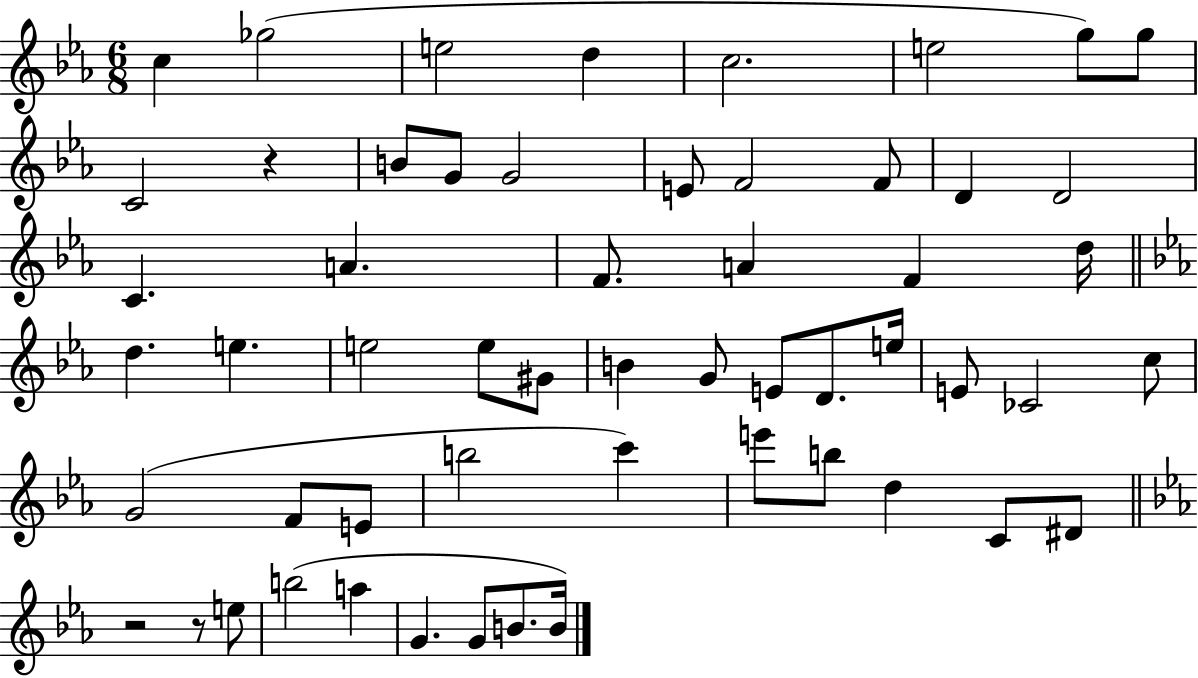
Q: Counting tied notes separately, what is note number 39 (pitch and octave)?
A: E4